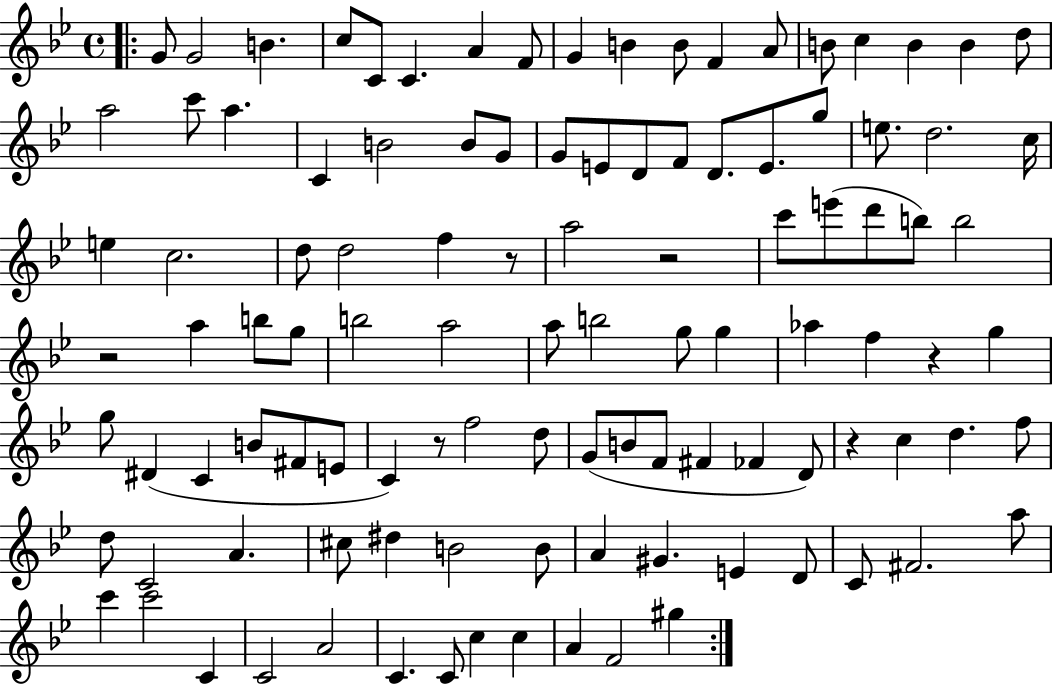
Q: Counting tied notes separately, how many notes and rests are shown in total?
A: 108